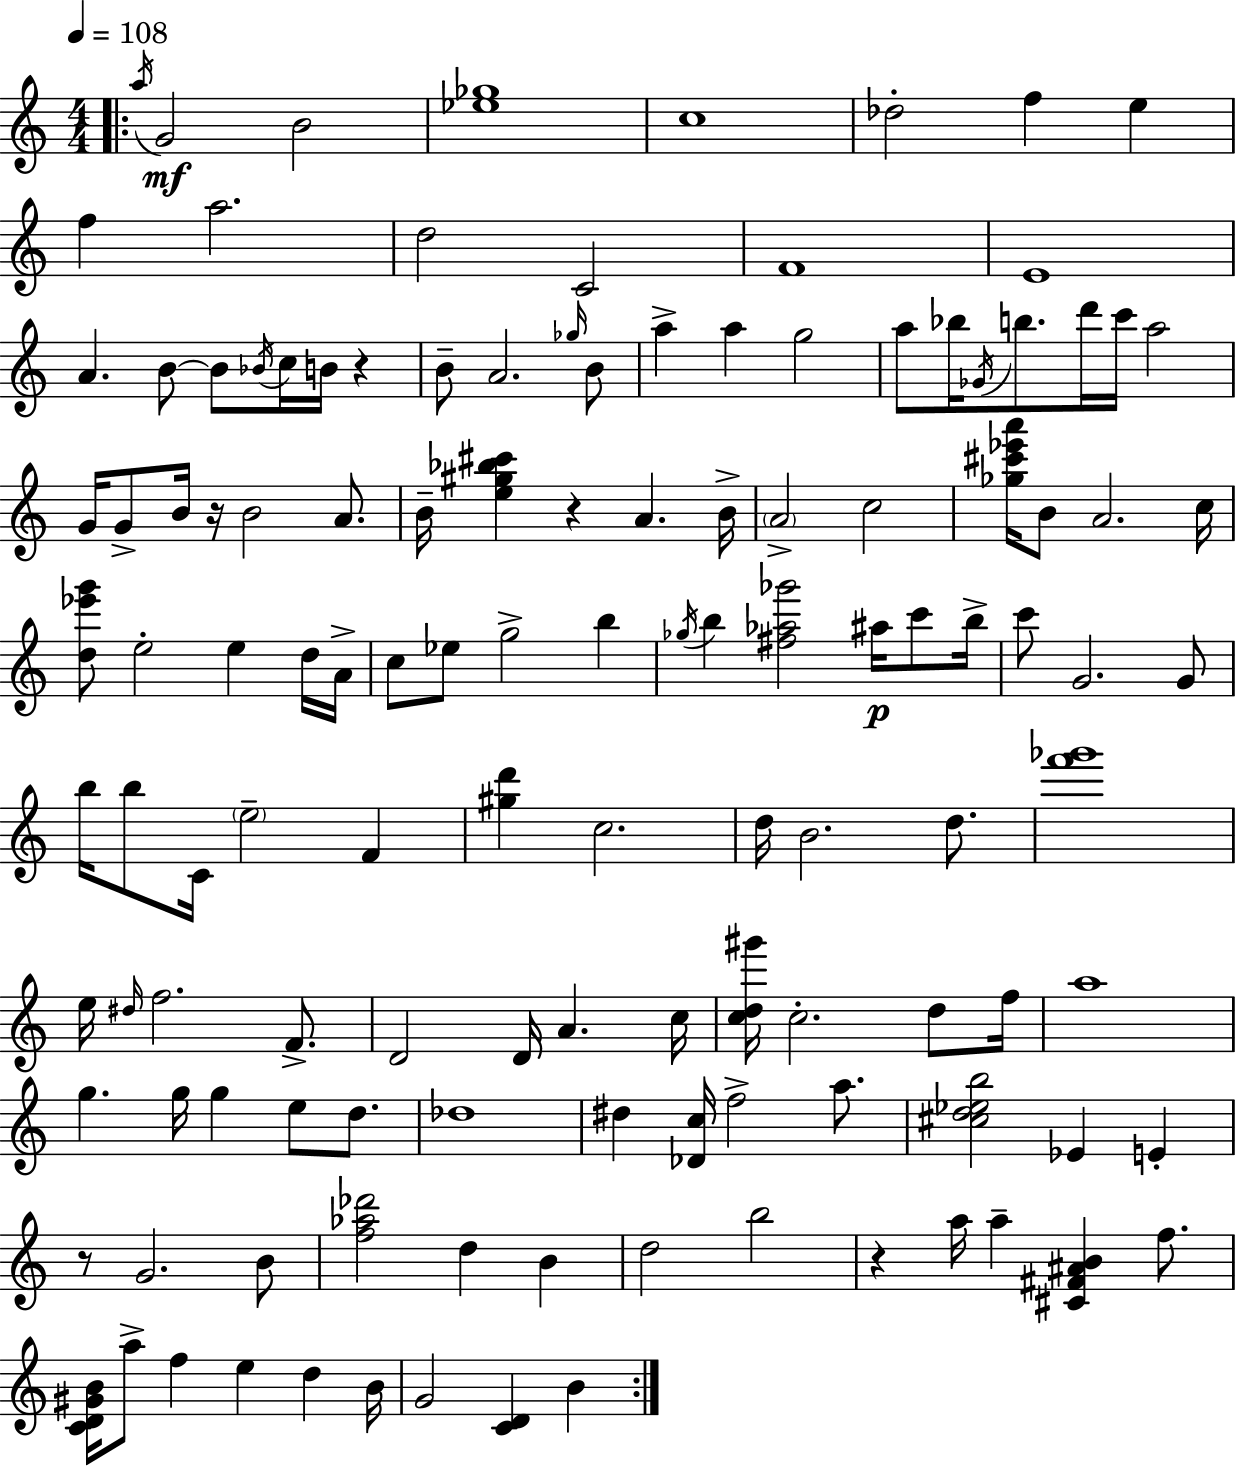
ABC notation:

X:1
T:
M:4/4
L:1/8
Q:1/4=108
K:Am
|: {/a/2} !mf!G4 B4 | [_e_g]8 | c8 | ._d4 f2 e2 |
f2 a6 | d4 C4 | F8 | E8 |
A3 B- B {/_B/2} c/2 =B/2 z2 | !tenuto!B A6 {_g/2} B | !accent!a2 a2 g4 | a _b/2 {/_G/2} =b3/2 d'/2 c'/2 a4 |
G/2 !accent!G B/2 z/2 B4 A3/2 | !tenuto!B/2 [e^g_b^c']2 z2 A3 !accent!=B/2 | !accent!A4 c4 | [_g^c'_e'a']/2 B A6 =c/2 |
[d_e'g'] .=e4 =e2 d/2 !accent!A/2 | c _e !accent!g4 b2 | {/_g/2} b2 [^f_a_g']4 !p!^a/2 c' !accent!b/2 | c' G6 G |
b/2 b C/2 !tenuto!e4 F2 | [^gd']2 c6 | d/2 B6 d3/2 | [f'_g']8 |
e/2 {^d/2} f6 !accent!F3/2 | D4 D/2 A3 c/2 | [cd^g']/2 .c6 d f/2 | a8 |
g3 g/2 g2 e d3/2 | _d8 | ^d2 [_Dc]/2 !accent!f4 a3/2 | [^cd_eb]4 _E2 .=E2 |
z G6 B | [f_a_d']4 =d2 B2 | d4 b4 | z2 a/2 !tenuto!a2 [^C^F^AB]2 =f3/2 |
[CD^GB]/2 !accent!a f2 e2 d2 B/2 | G4 [CD]2 B2 :|